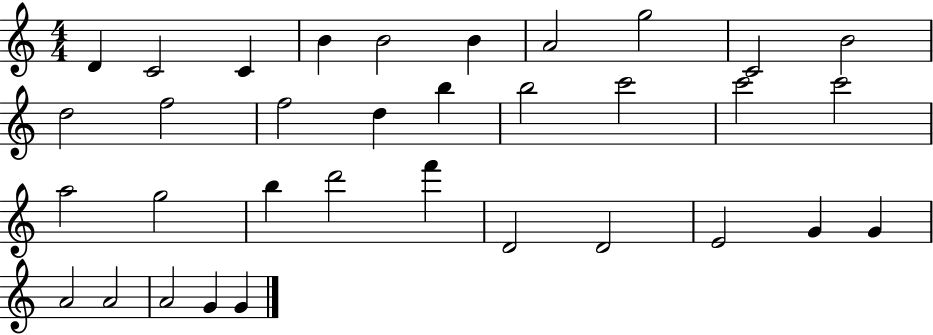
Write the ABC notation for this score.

X:1
T:
M:4/4
L:1/8
K:C
D2 C4 C2 | B2 B4 B2 | A4 g4 | C4 B4 |
d4 f4 | f4 d2 b2 | b4 c'4 | c'4 c'4 |
a4 g4 | b2 d'4 f'2 | D4 D4 | E4 G2 G2 |
A4 A4 | A4 G2 G2 |]